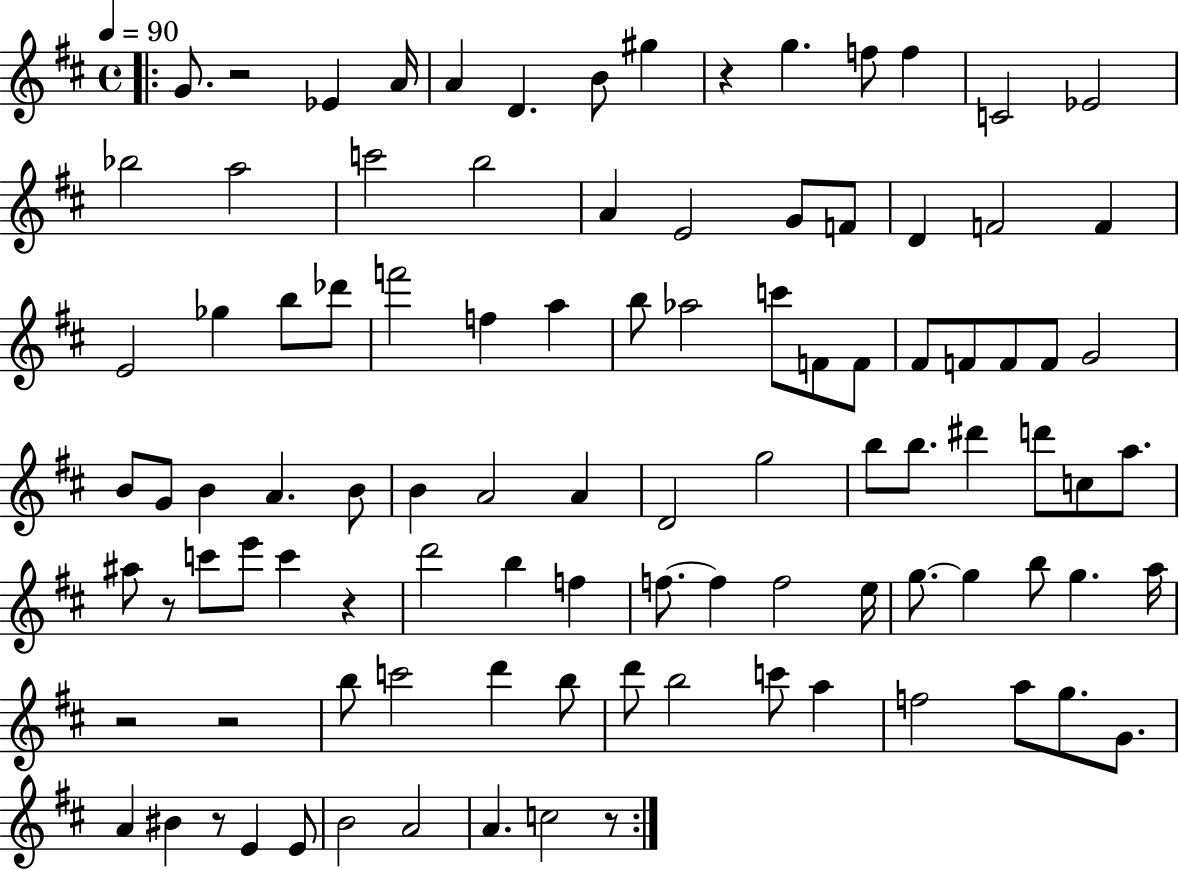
G4/e. R/h Eb4/q A4/s A4/q D4/q. B4/e G#5/q R/q G5/q. F5/e F5/q C4/h Eb4/h Bb5/h A5/h C6/h B5/h A4/q E4/h G4/e F4/e D4/q F4/h F4/q E4/h Gb5/q B5/e Db6/e F6/h F5/q A5/q B5/e Ab5/h C6/e F4/e F4/e F#4/e F4/e F4/e F4/e G4/h B4/e G4/e B4/q A4/q. B4/e B4/q A4/h A4/q D4/h G5/h B5/e B5/e. D#6/q D6/e C5/e A5/e. A#5/e R/e C6/e E6/e C6/q R/q D6/h B5/q F5/q F5/e. F5/q F5/h E5/s G5/e. G5/q B5/e G5/q. A5/s R/h R/h B5/e C6/h D6/q B5/e D6/e B5/h C6/e A5/q F5/h A5/e G5/e. G4/e. A4/q B#4/q R/e E4/q E4/e B4/h A4/h A4/q. C5/h R/e